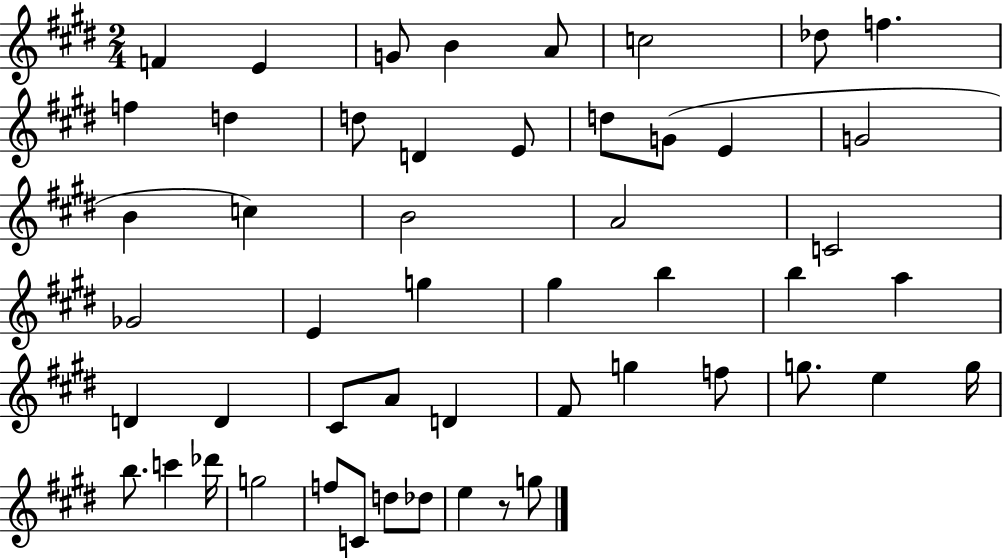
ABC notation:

X:1
T:
M:2/4
L:1/8
K:E
=F2 E2 | =G B2 A | =c4 | _d =f3 |
=f2 =d2 | =d =D2 E | =d (=G E2 | =G4 |
B2 =c2) | B4 | A4 | =C4 |
_G4 | E2 =g2 | g2 b2 | b2 a2 |
=D2 =D2 | C A =D2 | F =g2 =f | =g3/2 e2 =g/2 |
b3/2 =c'2 _d'/2 | =g4 | =f =C =d _d | e2 z =g |]